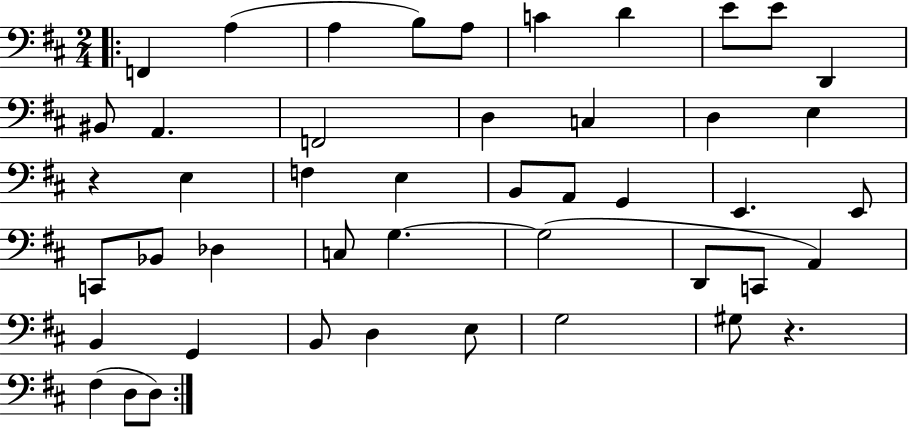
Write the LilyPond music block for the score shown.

{
  \clef bass
  \numericTimeSignature
  \time 2/4
  \key d \major
  \repeat volta 2 { \bar ".|:" f,4 a4( | a4 b8) a8 | c'4 d'4 | e'8 e'8 d,4 | \break bis,8 a,4. | f,2 | d4 c4 | d4 e4 | \break r4 e4 | f4 e4 | b,8 a,8 g,4 | e,4. e,8 | \break c,8 bes,8 des4 | c8 g4.~ | g2( | d,8 c,8 a,4) | \break b,4 g,4 | b,8 d4 e8 | g2 | gis8 r4. | \break fis4( d8 d8) | }
}